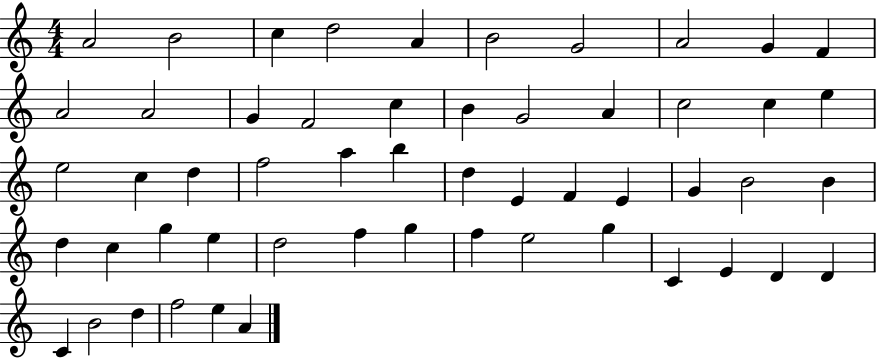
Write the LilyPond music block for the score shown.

{
  \clef treble
  \numericTimeSignature
  \time 4/4
  \key c \major
  a'2 b'2 | c''4 d''2 a'4 | b'2 g'2 | a'2 g'4 f'4 | \break a'2 a'2 | g'4 f'2 c''4 | b'4 g'2 a'4 | c''2 c''4 e''4 | \break e''2 c''4 d''4 | f''2 a''4 b''4 | d''4 e'4 f'4 e'4 | g'4 b'2 b'4 | \break d''4 c''4 g''4 e''4 | d''2 f''4 g''4 | f''4 e''2 g''4 | c'4 e'4 d'4 d'4 | \break c'4 b'2 d''4 | f''2 e''4 a'4 | \bar "|."
}